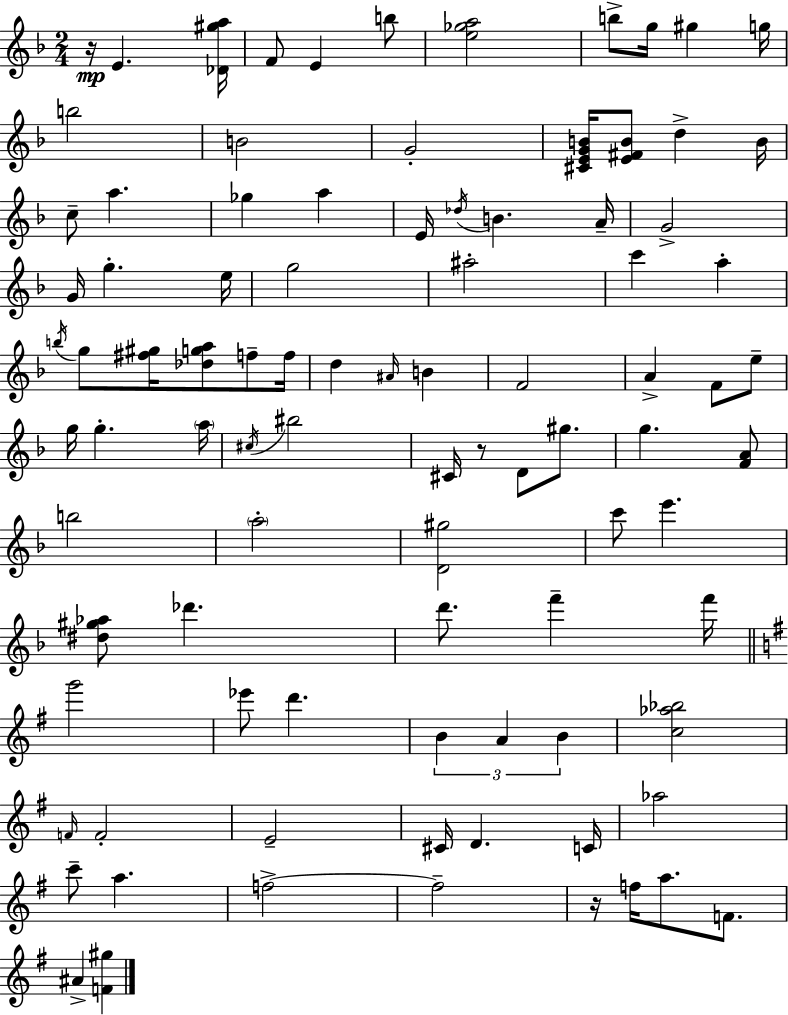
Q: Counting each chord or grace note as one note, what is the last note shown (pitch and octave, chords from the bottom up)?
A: [F4,G#5]